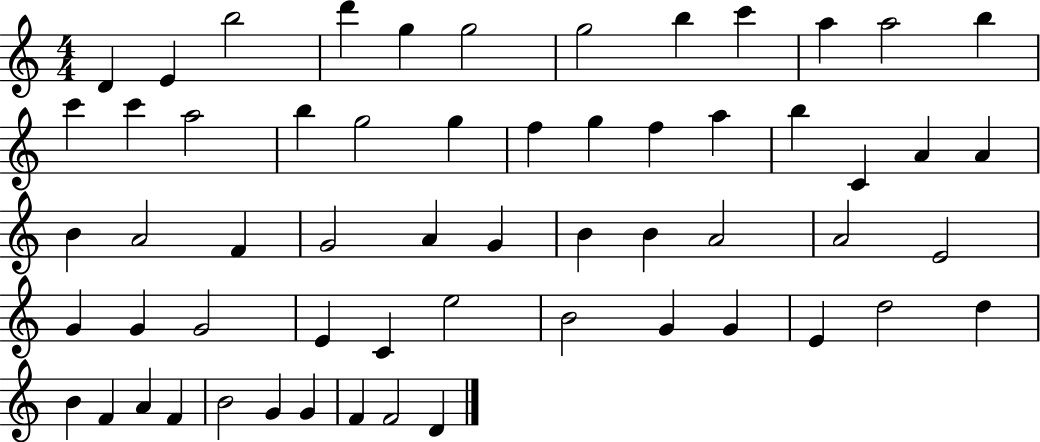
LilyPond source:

{
  \clef treble
  \numericTimeSignature
  \time 4/4
  \key c \major
  d'4 e'4 b''2 | d'''4 g''4 g''2 | g''2 b''4 c'''4 | a''4 a''2 b''4 | \break c'''4 c'''4 a''2 | b''4 g''2 g''4 | f''4 g''4 f''4 a''4 | b''4 c'4 a'4 a'4 | \break b'4 a'2 f'4 | g'2 a'4 g'4 | b'4 b'4 a'2 | a'2 e'2 | \break g'4 g'4 g'2 | e'4 c'4 e''2 | b'2 g'4 g'4 | e'4 d''2 d''4 | \break b'4 f'4 a'4 f'4 | b'2 g'4 g'4 | f'4 f'2 d'4 | \bar "|."
}